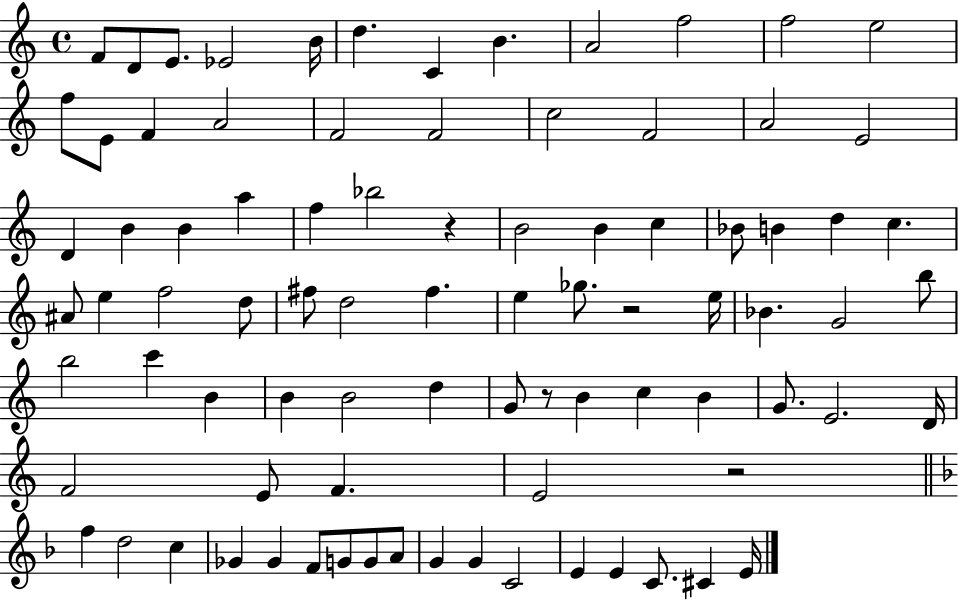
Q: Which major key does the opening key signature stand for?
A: C major